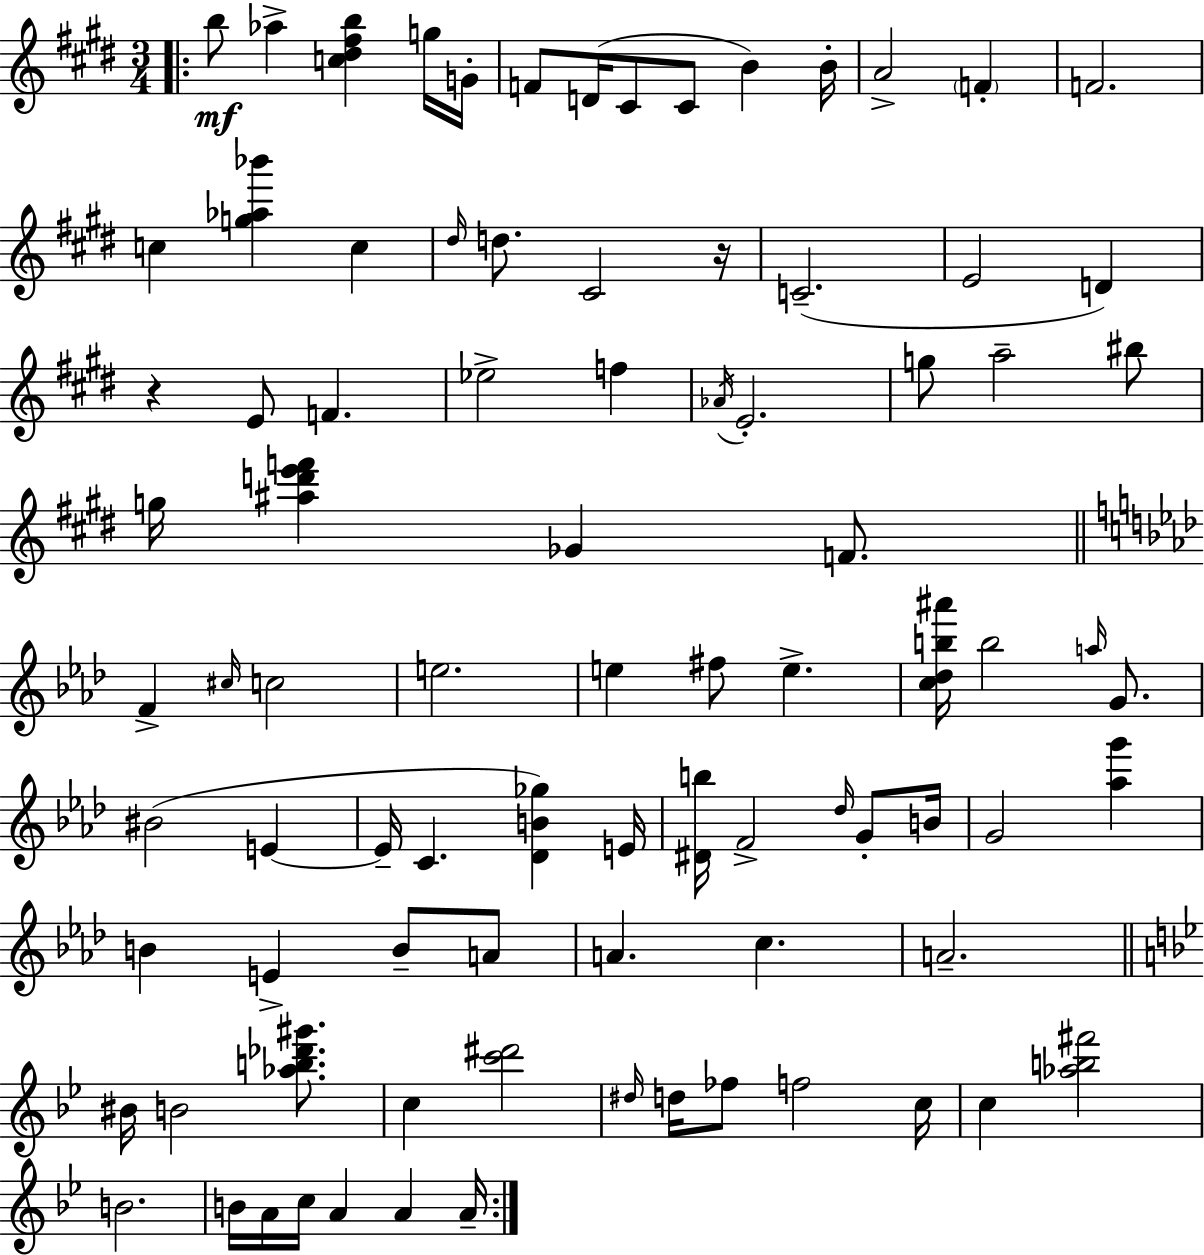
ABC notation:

X:1
T:
M:3/4
L:1/8
K:E
|: !mf!b !accent!_a2 [=cdfb]2 =g/2 .=G/2 | =F (=D/2 C C B2) .B/2 | !accent!A4 .=F2 | =F6 |
=c2 [=g_a_b']2 =c2 | {d/2} =d3/2 C4 z/2 | (!tenuto!=C6 | E4 =D2) |
z2 E =F3 | !accent!_e4 =f2 | {/_A/2} .E6 | =g !tenuto!a4 ^b |
=g/2 [^a=d'e'=f']2 _G2 =F3/2 ||
K:Ab
!accent!F2 {^c/2} =c4 | =e6 | =e2 ^f !accent!=e3 | [cd=b^a']/2 =b4 {=a/2} G3/2 |
(^B4 =E2- | !tenuto!=E/2 C3 [D=B_g]2) =E/2 | [^D=b]/2 !accent!F4 {_d/2} .G =B/2 | G4 [ag']2 |
=B2 !accent!=E2 !tenuto!=B =A | =A3 c3 | !tenuto!=A6 ||
K:Bb
^B/2 =B4 [_a=b_d'^g']3/2 | c2 [c'^d']4 | {^d/2} =d/2 _f =f4 c/2 | c2 [_a=b^f']4 |
=B6 | =B/2 A/2 c/2 A2 A2 !tenuto!A/2 :|